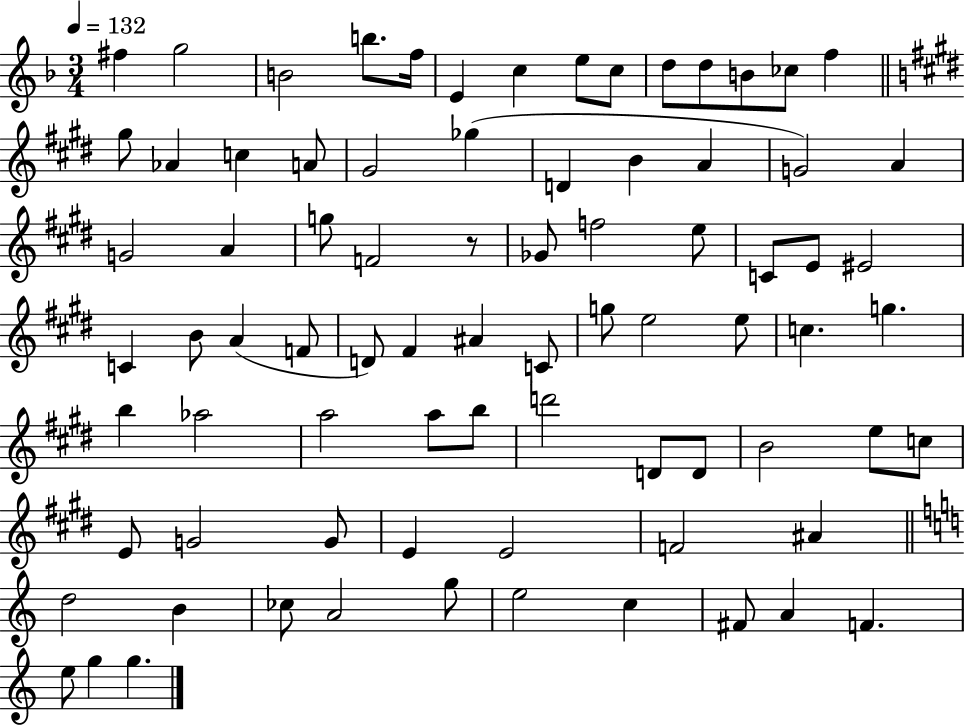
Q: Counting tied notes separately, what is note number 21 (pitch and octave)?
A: D4